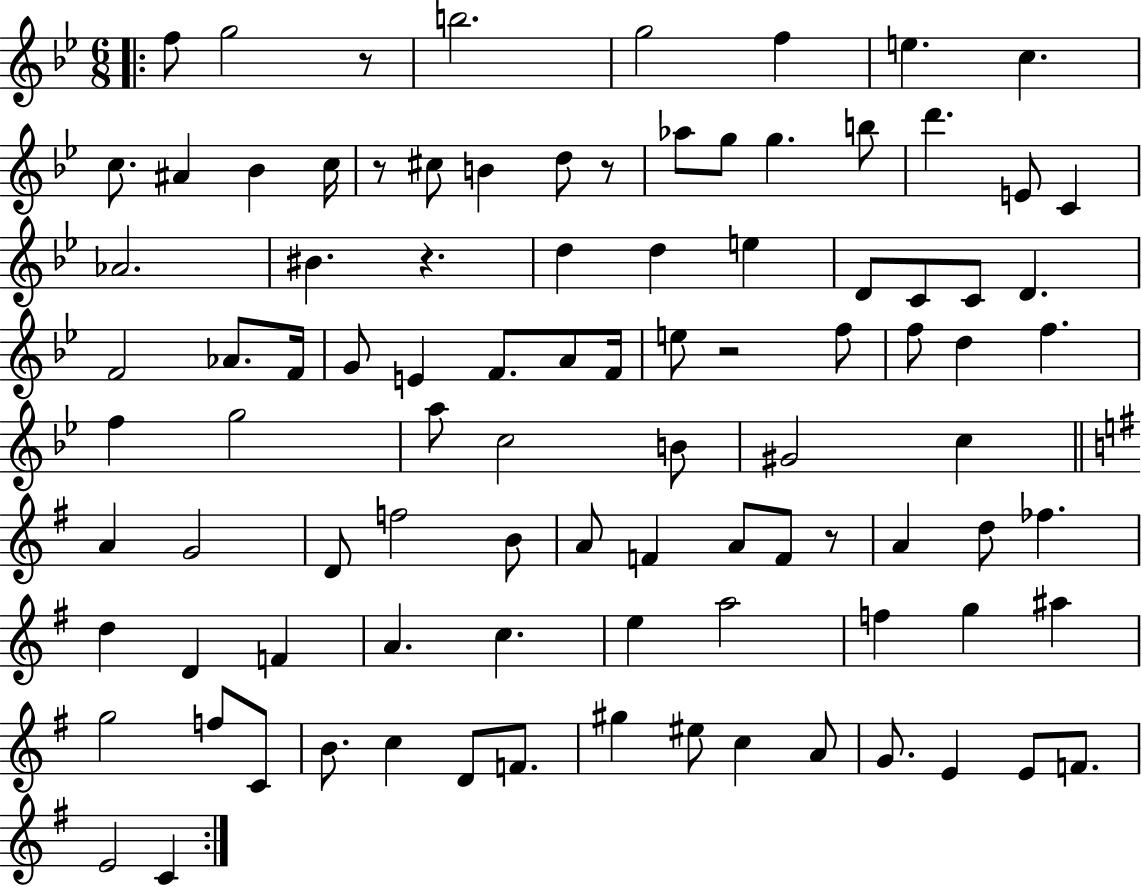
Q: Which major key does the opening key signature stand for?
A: Bb major